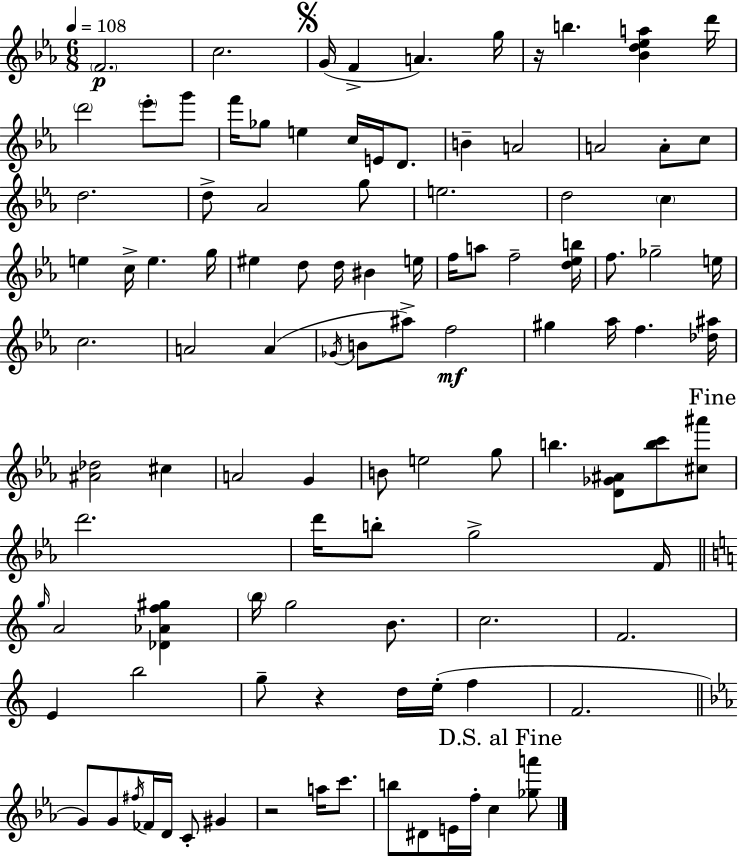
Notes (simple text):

F4/h. C5/h. G4/s F4/q A4/q. G5/s R/s B5/q. [Bb4,D5,Eb5,A5]/q D6/s D6/h Eb6/e G6/e F6/s Gb5/e E5/q C5/s E4/s D4/e. B4/q A4/h A4/h A4/e C5/e D5/h. D5/e Ab4/h G5/e E5/h. D5/h C5/q E5/q C5/s E5/q. G5/s E#5/q D5/e D5/s B#4/q E5/s F5/s A5/e F5/h [D5,Eb5,B5]/s F5/e. Gb5/h E5/s C5/h. A4/h A4/q {Gb4/s} B4/e A#5/e F5/h G#5/q Ab5/s F5/q. [Db5,A#5]/s [A#4,Db5]/h C#5/q A4/h G4/q B4/e E5/h G5/e B5/q. [D4,Gb4,A#4]/e [B5,C6]/e [C#5,A#6]/e D6/h. D6/s B5/e G5/h F4/s {G5/s} A4/h [Db4,Ab4,F5,G#5]/q B5/s G5/h B4/e. C5/h. F4/h. E4/q B5/h G5/e R/q D5/s E5/s F5/q F4/h. G4/e G4/e {F#5/s} Fb4/s D4/s C4/e G#4/q R/h A5/s C6/e. B5/e D#4/e E4/s F5/s C5/q [Gb5,A6]/e